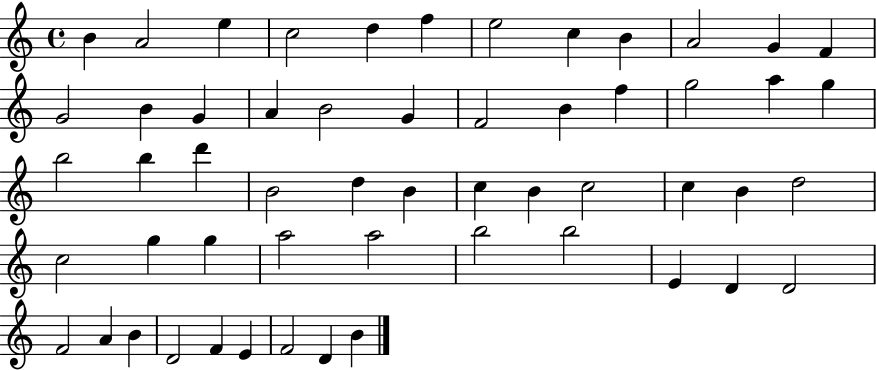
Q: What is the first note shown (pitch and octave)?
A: B4